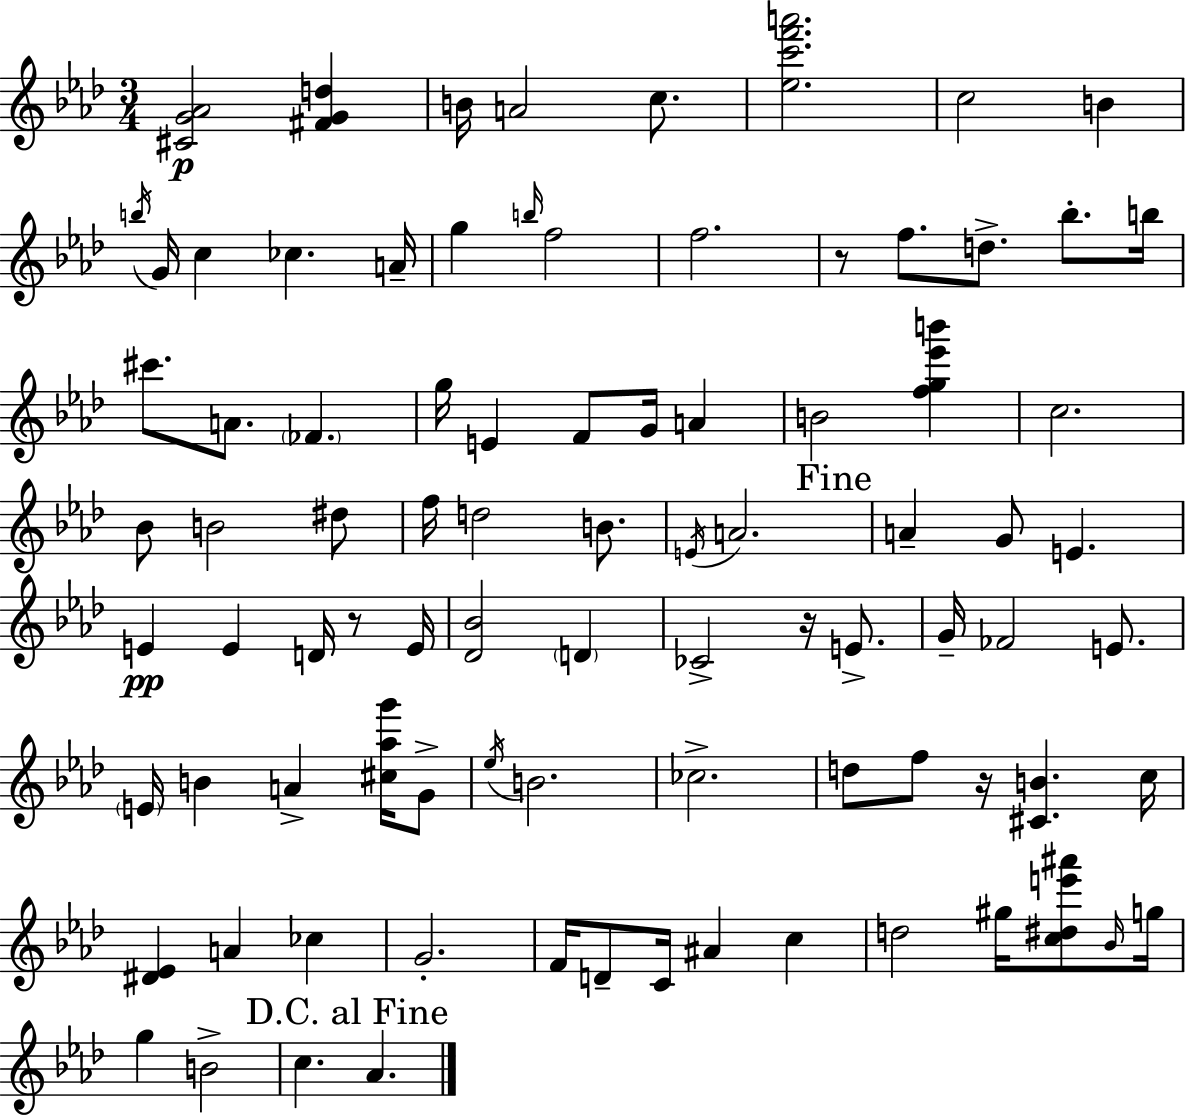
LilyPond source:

{
  \clef treble
  \numericTimeSignature
  \time 3/4
  \key aes \major
  <cis' g' aes'>2\p <fis' g' d''>4 | b'16 a'2 c''8. | <ees'' c''' f''' a'''>2. | c''2 b'4 | \break \acciaccatura { b''16 } g'16 c''4 ces''4. a'16-- | g''4 \grace { b''16 } f''2 | f''2. | r8 f''8. d''8.-> bes''8.-. b''16 | \break cis'''8. a'8. \parenthesize fes'4. | g''16 e'4 f'8 g'16 a'4 | b'2 <f'' g'' ees''' b'''>4 | c''2. | \break bes'8 b'2 dis''8 | f''16 d''2 b'8. | \acciaccatura { e'16 } a'2. | \once \override Score.RehearsalMark.break-visibility = #begin-of-line-invisible \once \override Score.RehearsalMark.self-alignment-X = #RIGHT \mark "Fine" a'4-- g'8 e'4. | \break e'4\pp e'4 d'16 r8 e'16 | <des' bes'>2 \parenthesize d'4 | ces'2-> r16 e'8.-> | g'16-- fes'2 e'8. | \break \parenthesize e'16 b'4 a'4-> <cis'' aes'' g'''>16 g'8-> | \acciaccatura { ees''16 } b'2. | ces''2.-> | d''8 f''8 r16 <cis' b'>4. c''16 | \break <dis' ees'>4 a'4 ces''4 | g'2.-. | f'16 d'8-- c'16 ais'4 c''4 | d''2 gis''16 <c'' dis'' e''' ais'''>8 \grace { bes'16 } g''16 | \break g''4 b'2-> | c''4. aes'4. | \once \override Score.RehearsalMark.break-visibility = #begin-of-line-invisible \once \override Score.RehearsalMark.self-alignment-X = #RIGHT \mark "D.C. al Fine" \bar "|."
}